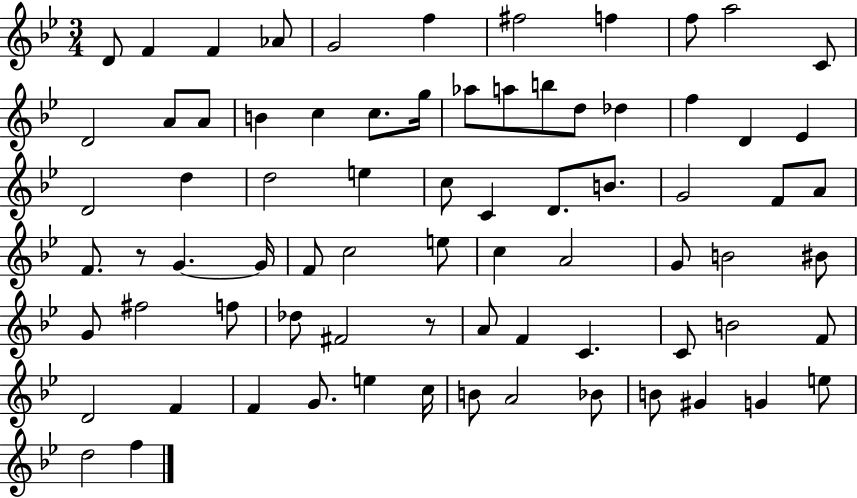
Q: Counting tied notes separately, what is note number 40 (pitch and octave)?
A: G4